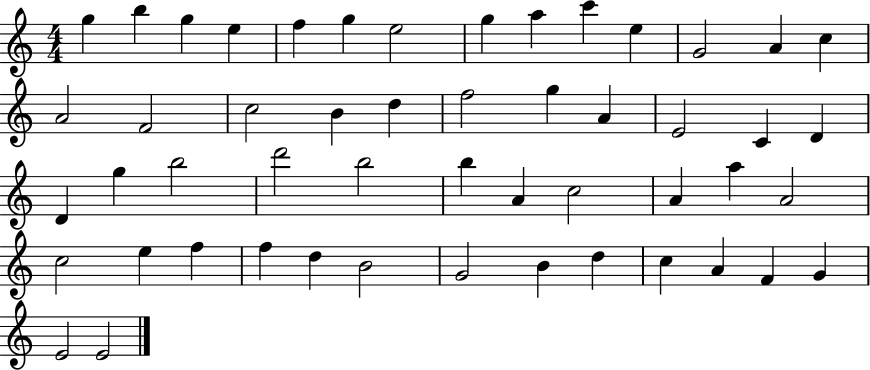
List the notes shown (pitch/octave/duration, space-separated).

G5/q B5/q G5/q E5/q F5/q G5/q E5/h G5/q A5/q C6/q E5/q G4/h A4/q C5/q A4/h F4/h C5/h B4/q D5/q F5/h G5/q A4/q E4/h C4/q D4/q D4/q G5/q B5/h D6/h B5/h B5/q A4/q C5/h A4/q A5/q A4/h C5/h E5/q F5/q F5/q D5/q B4/h G4/h B4/q D5/q C5/q A4/q F4/q G4/q E4/h E4/h